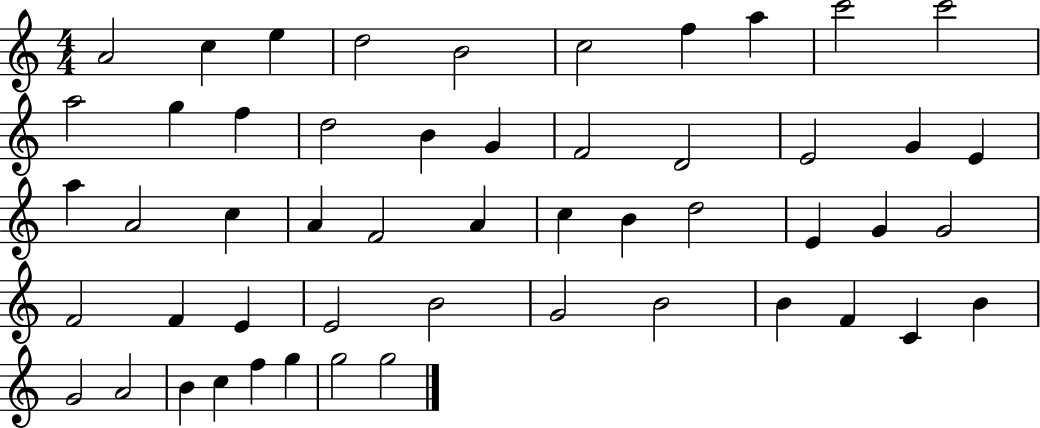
A4/h C5/q E5/q D5/h B4/h C5/h F5/q A5/q C6/h C6/h A5/h G5/q F5/q D5/h B4/q G4/q F4/h D4/h E4/h G4/q E4/q A5/q A4/h C5/q A4/q F4/h A4/q C5/q B4/q D5/h E4/q G4/q G4/h F4/h F4/q E4/q E4/h B4/h G4/h B4/h B4/q F4/q C4/q B4/q G4/h A4/h B4/q C5/q F5/q G5/q G5/h G5/h